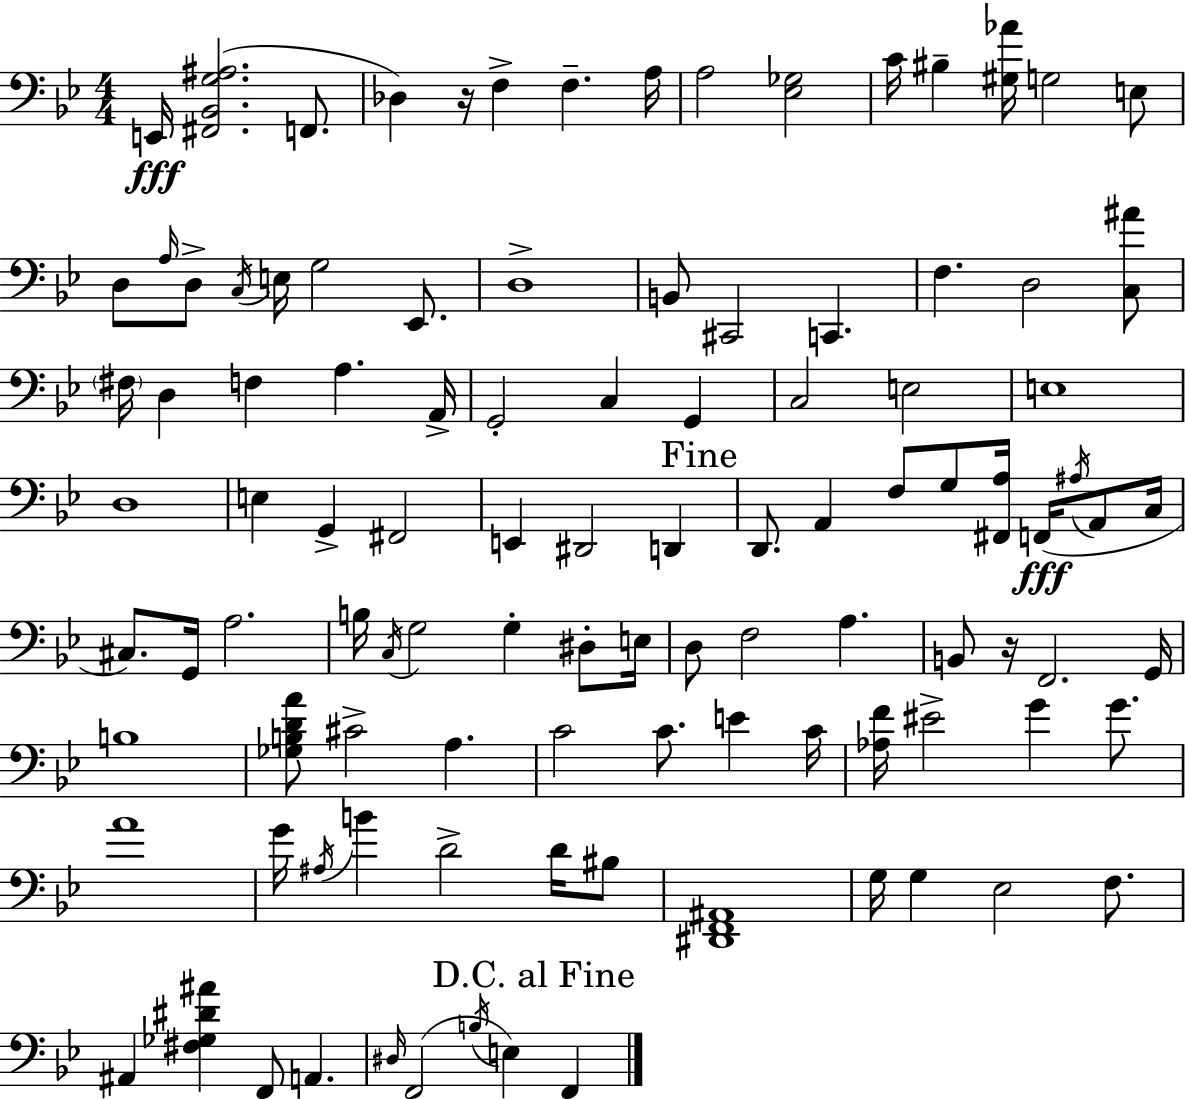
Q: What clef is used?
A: bass